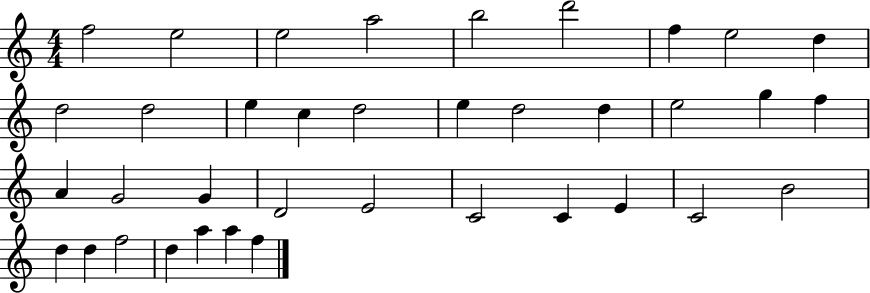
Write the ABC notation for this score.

X:1
T:
M:4/4
L:1/8
K:C
f4 e4 | e4 a4 | b4 d'4 | f2 e4 d2 |
d4 d4 | e2 c2 d4 | e2 d4 d2 | e4 g2 f2 |
A2 G4 G2 | D4 E4 | C4 C2 E2 | C4 B4 |
d2 d2 f4 | d2 a2 a2 f2 |]